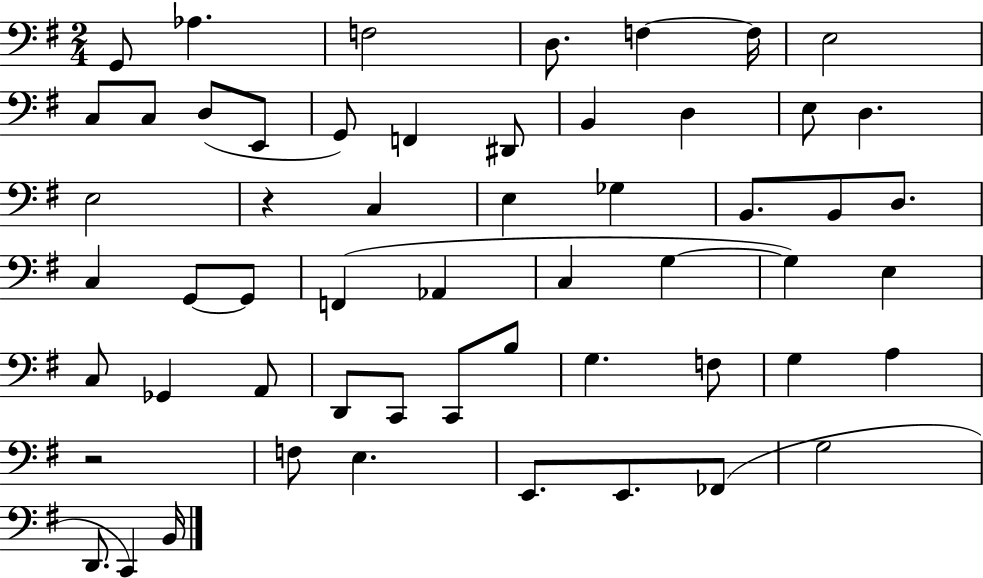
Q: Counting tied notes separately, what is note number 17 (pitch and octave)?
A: E3